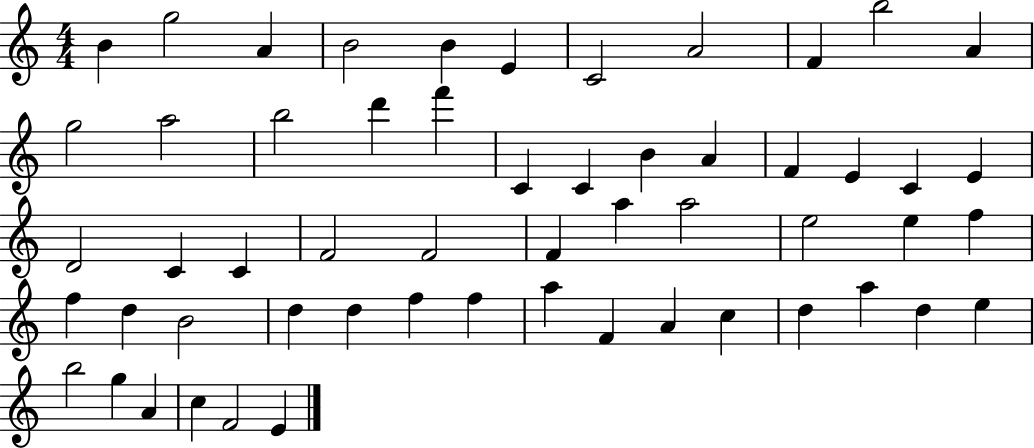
X:1
T:
M:4/4
L:1/8
K:C
B2 g4 A2 | B4 B2 E2 | C4 A4 | F2 b4 A2 |
g4 a4 | b4 d'2 f'2 | C2 C2 B2 A2 | F2 E2 C2 E2 |
D4 C2 C2 | F4 F4 | F2 a2 a4 | e4 e2 f2 |
f2 d2 B4 | d2 d2 f2 f2 | a2 F2 A2 c2 | d2 a2 d2 e2 |
b4 g2 A2 | c2 F4 E2 |]